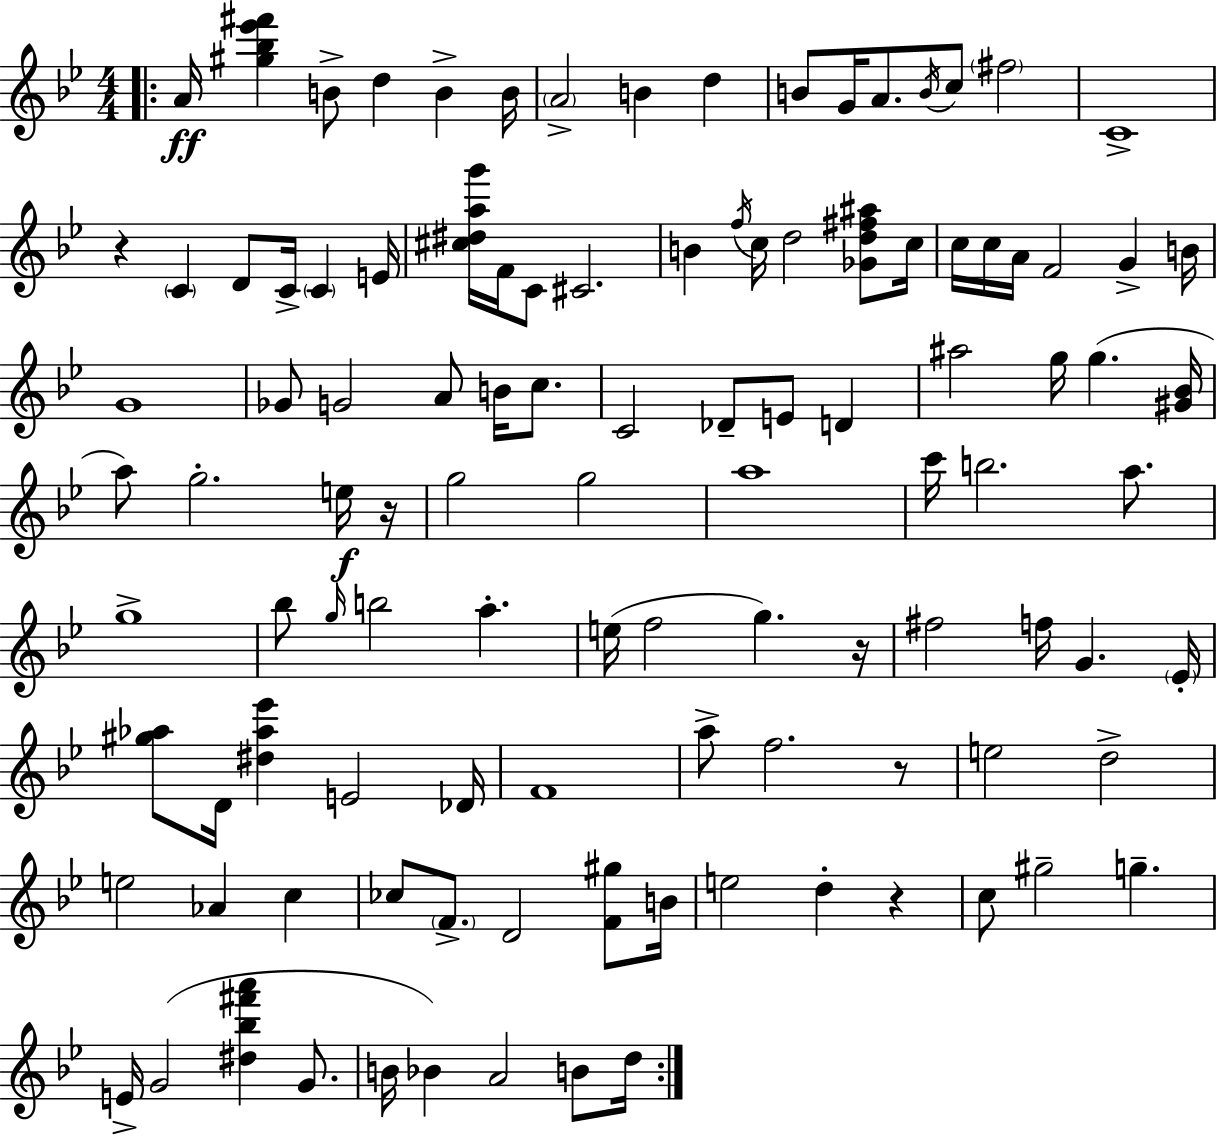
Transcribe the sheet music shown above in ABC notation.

X:1
T:
M:4/4
L:1/8
K:Bb
|: !ff!A/2 [^gbe'^f']2 !accent!=B d2 !accent!=B2 =B/2 | !accent!A4 =B2 d2 | =B G/2 A3/2 {/=B/2} c ^f4 | !accent!C8 |
z2 C2 D !accent!C/2 C2 =E/2 | [^c^dag']/2 F/2 =C ^C6 | =B2 {/f/2} c/2 d4 [_Gd^f^a] c/2 | c/2 c/2 A/2 F4 !accent!G2 =B/2 |
G8 | _G =G4 A =B/2 c3/2 | C4 !tenuto!_D =E =D2 | ^a4 g/2 (g3 [^GB]/2 |
a) .g6 !f!=e/2 z/2 | g4 g4 | a8 | c'/2 =b6 a3/2 |
!accent!g8 | b {g/2} =b4 .a3 | (=e/2 f4 g3) z/2 | ^f4 =f/2 G3 .E/2 |
[^g_a] D/2 [^d_ae']2 =E4 _D/2 | F8 | !accent!a f6 z | =e4 !accent!d4 |
=e4 _A2 c2 | _c !accent!F3/2 D4 [F^g] =B/2 | =e4 .d2 z2 | c !tenuto!^g4 !tenuto!=g3 |
!accent!=E/2 (G4 [^db^f'a']2 G3/2 | =B/2 _B2) A4 =B d/2 :|